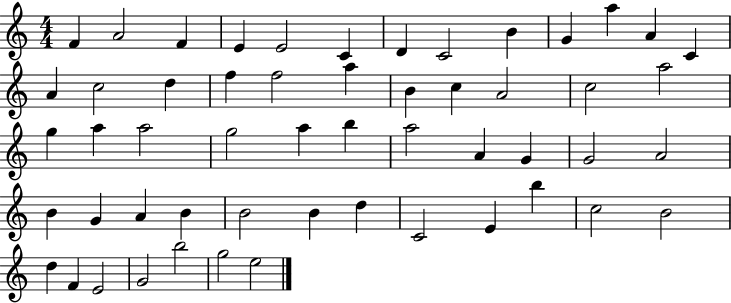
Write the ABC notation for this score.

X:1
T:
M:4/4
L:1/8
K:C
F2 A4 F2 | E2 E4 C2 | D2 C4 B2 | G2 a2 A2 C2 |
A2 c4 d2 | f2 f4 a2 | B2 c2 A4 | c4 a4 |
g2 a2 a4 | g4 a2 b2 | a4 A2 G2 | G4 A4 |
B2 G2 A2 B2 | B4 B2 d2 | C4 E2 b2 | c4 B4 |
d2 F2 E4 | G4 b4 | g4 e4 |]